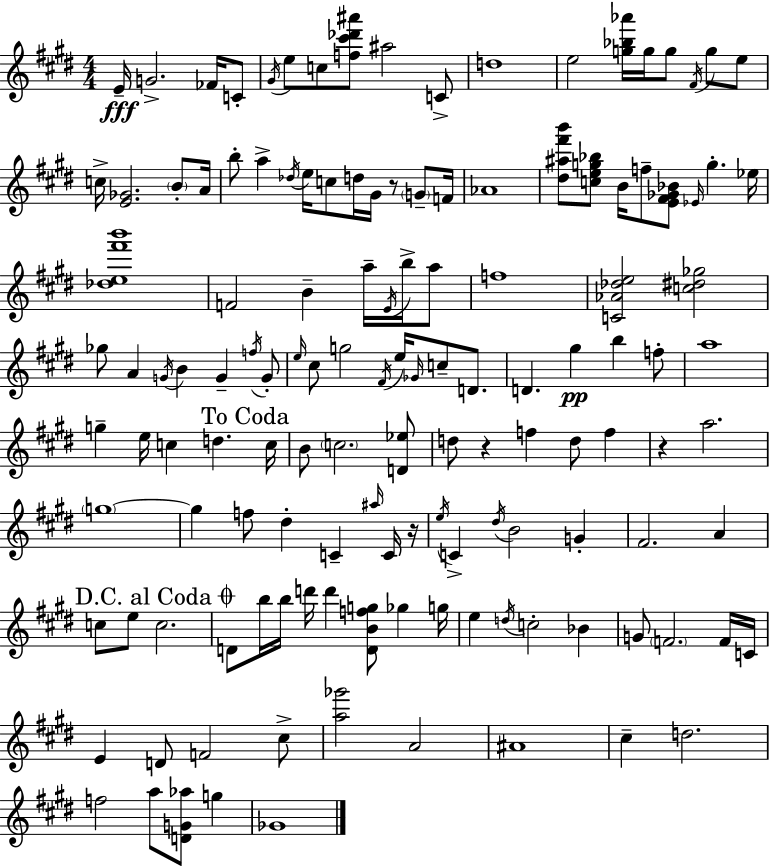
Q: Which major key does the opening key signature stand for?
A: E major